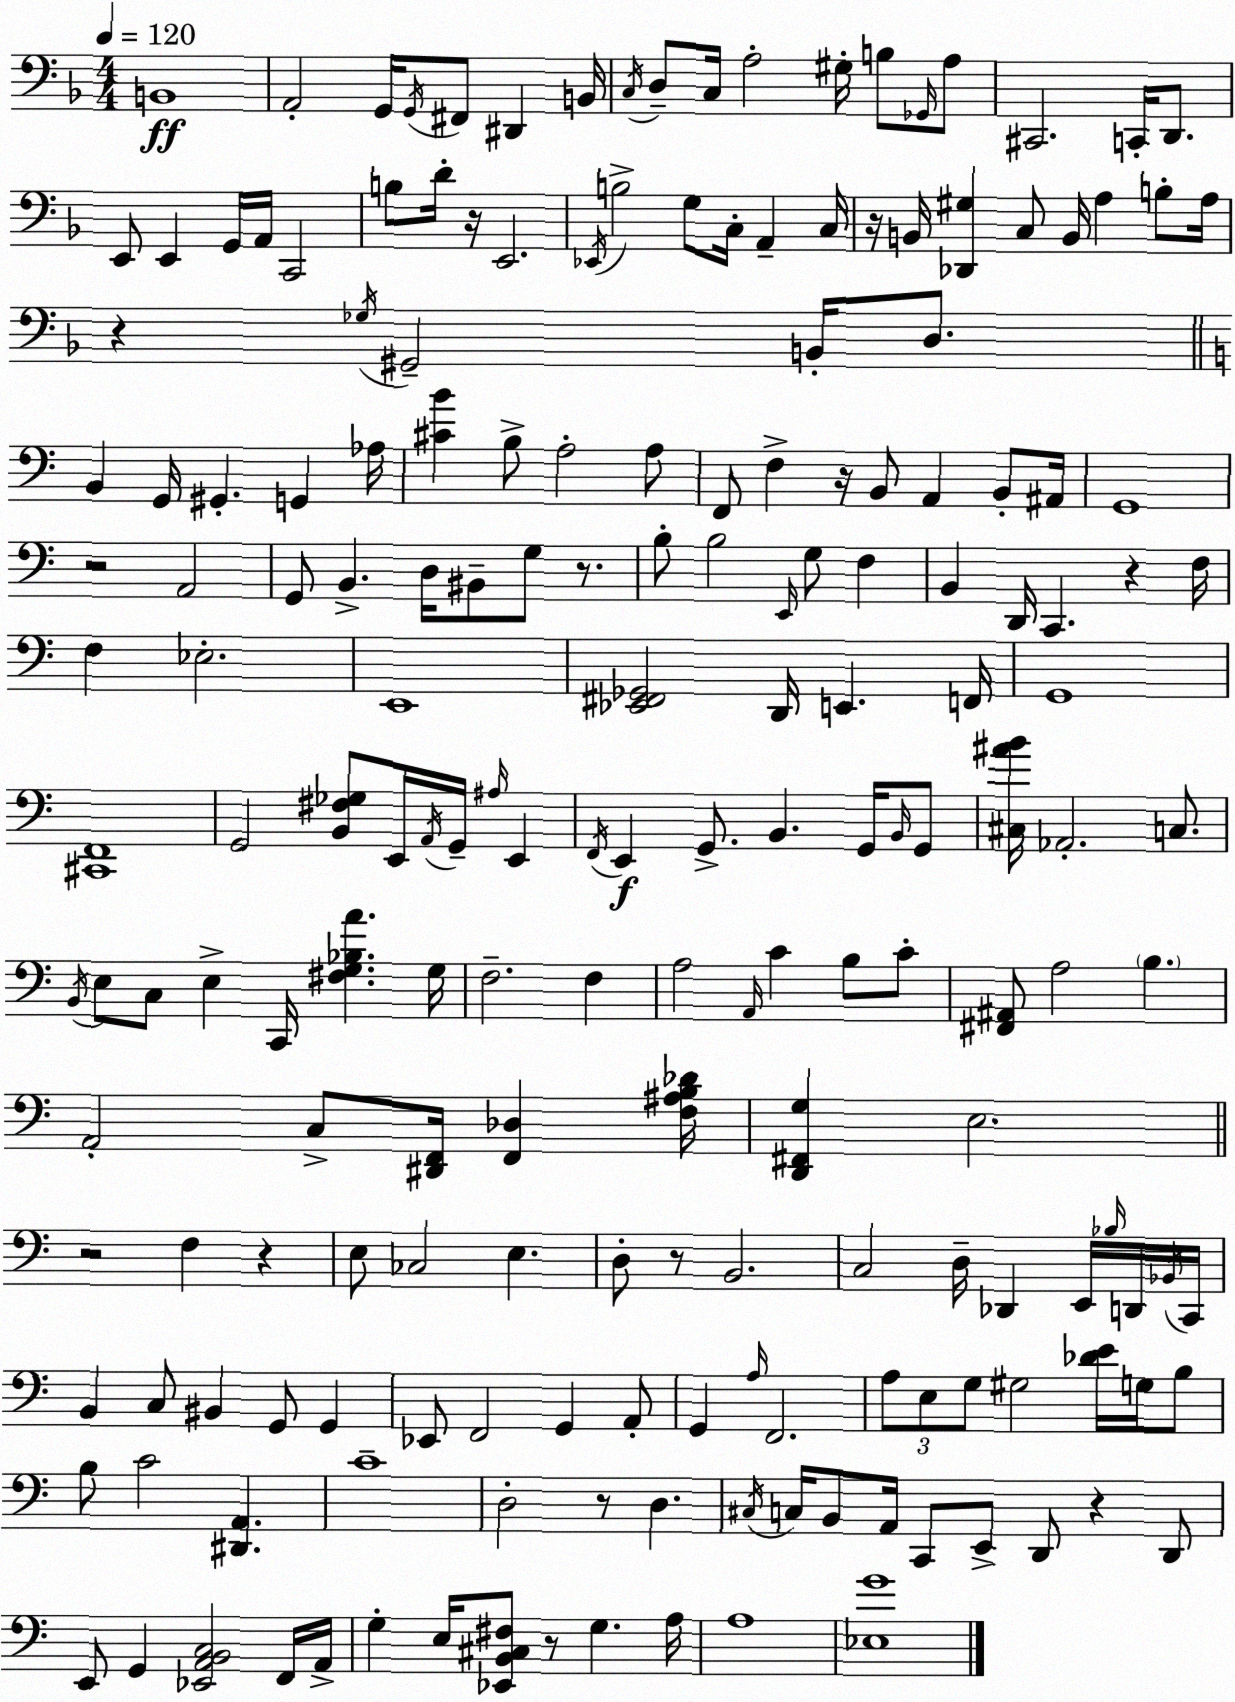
X:1
T:
M:4/4
L:1/8
Q:1/4=120
K:F clef=bass
!ff!=B,,8 | .A,,4 G,,/2 {/G,,/2} ^F,, ^D,,2 =B,,/2 | {/C,/2} !tenuto!D, C,/2 .A,4 .^G,/2 =B, {_G,,/2} A, | ^C,,6 .=C,,/2 D,,3/2 |
E,, E,,2 G,,/2 A,,/2 C,,4 | =B, .D/2 z/2 E,,6 | {/_E,,/2} !accent!=B,4 G, .C,/2 !tenuto!A,,2 C,/2 | z/2 =B,,/2 [_D,,^G,]2 C, =B,,/2 A,2 .=B, A,/2 |
z2 {/_G,/2} !tenuto!^G,,4 .=B,,/2 D,3/2 ||
K:C clef=bass
B,,2 G,,/2 .^G,,3 =G,,2 _A,/2 | [^CB]2 !accent!B, .A,4 A, | F,, !accent!F,2 z/2 B,, A,,2 .B,, ^A,,/2 | G,,8 |
z4 A,,4 | G,, !accent!B,,3 D,/2 !tenuto!^B,, G, z3/2 | .B, B,4 {E,,/2} G, F,2 | B,,2 D,,/2 C,,3 z2 F,/2 |
F,2 ._E,6 | E,,8 | [_E,,^F,,_G,,]4 D,,/2 =E,,3 =F,,/2 | G,,8 |
[^C,,F,,]8 | G,,4 [B,,^F,_G,] E,,/2 {/A,,/2} !tenuto!=G,,/2 {^A,/2} E,,2 | {/F,,/2} !f!E,,2 !accent!G,,3/2 B,,3 G,,/2 {B,,/2} G,, | [^C,^AB]/2 ._A,,6 =C,3/2 |
{/B,,/2} E, C, !accent!E,2 C,,/2 [^F,G,_B,A]3 G,/2 | !tenuto!F,6 F,2 | A,4 {A,,/2} C2 B, .C | [^F,,^A,,] =A,4 B,3 |
.A,,4 !accent!C, [^D,,F,,]/2 [F,,_D,]2 [F,^A,B,_D]/2 | [D,,^F,,G,]2 E,6 ||
K:C clef=bass
z4 F,2 z2 | E, _C,4 E,3 | .D, z B,,6 | C,4 !tenuto!D,/2 _D,,2 E,,/2 {_B,/2} =D,,/2 {/_B,,/2} C,,/2 |
B,,2 C, ^B,,2 G,, G,,2 | _E,, F,,4 G,,2 .A,, | G,,2 {A,/2} F,,6 | (3A, E, G, ^G,4 [_DE]/2 =G,/2 B, |
B, C4 [^D,,A,,]3 | !tenuto!C8 | .D,4 z D,3 | {/^C,/2} =C,/2 B,, A,,/2 =C,, !accent!E,, D,, z2 D,, |
E,, G,,2 [_E,,A,,B,,C,]4 F,,/2 !accent!A,,/2 | .G,2 E,/2 [_E,,B,,^C,^F,] z G,3 A,/2 | A,8 | [_E,G]8 |]